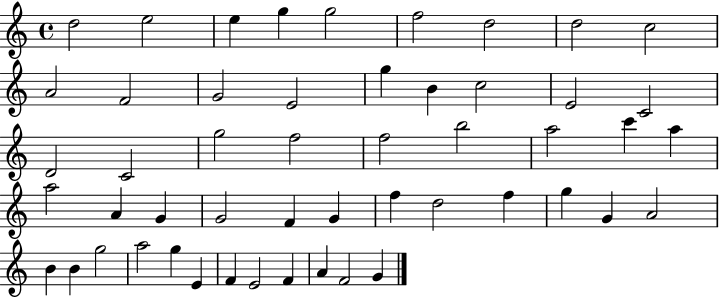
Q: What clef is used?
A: treble